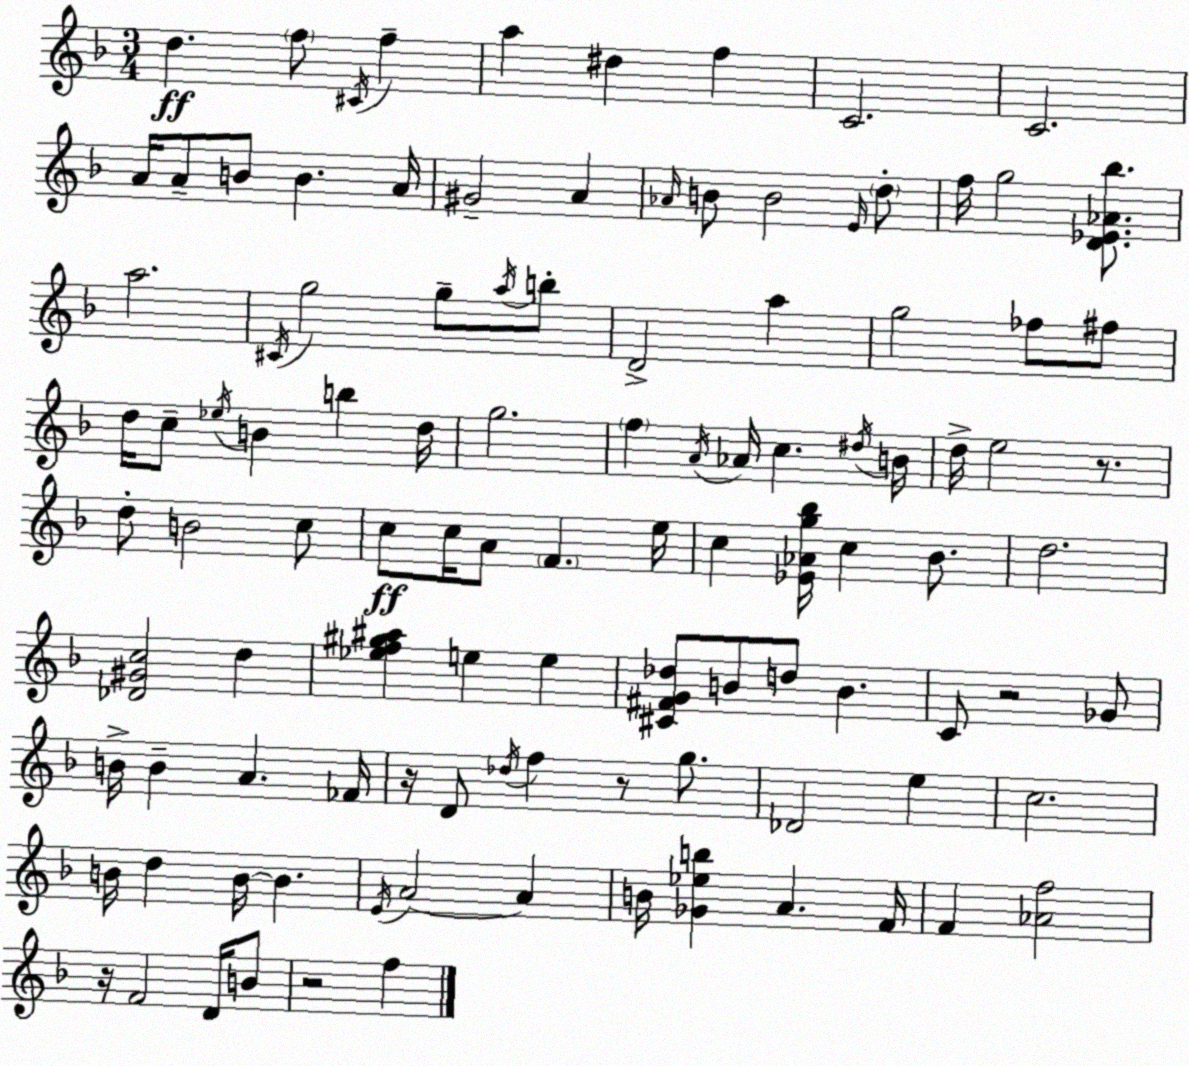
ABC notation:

X:1
T:
M:3/4
L:1/8
K:F
!ff!d3 f {/^C/2} !tenuto!f2 | a2 ^d2 f2 | C6 | C6 |
A/2 !tenuto!A =B =B3 A/2 | !tenuto!^G4 A2 | {_A/2} =B =B4 {E/2} .d | f/2 g4 [D_E_Ab]3/2 |
a6 | {/^C/2} g4 !tenuto!g {/a/2} .=b | !accent!D4 a2 | g4 _f ^f |
d/2 !tenuto!c {/_e/2} =B2 =b2 d/2 | g6 | f2 {/A/2} _A/2 c3 {/^d/2} =B/2 | !accent!d/2 e4 z3/2 |
.d =B4 c | !ff!c c/2 A F3 e/2 | c2 [_E_Agb]/2 c2 B3/2 | d6 |
[_D^Gc]4 =d2 | [_ef^g^a]2 =e2 =e2 | [^C^FG_d] =B =d =B3 | C z4 _G |
!accent!=B/2 !tenuto!=B2 A3 _F/2 | z/2 D {/_d/2} f2 z g3/2 | _D4 e2 | c6 |
=B/2 d2 =B/2- =B3 | {/E/2} A4- A2 | =B/2 [_G_e=b]2 A3 F/2 | F2 [_Af]4 |
z/2 F4 D/2 =B | z4 f2 |]